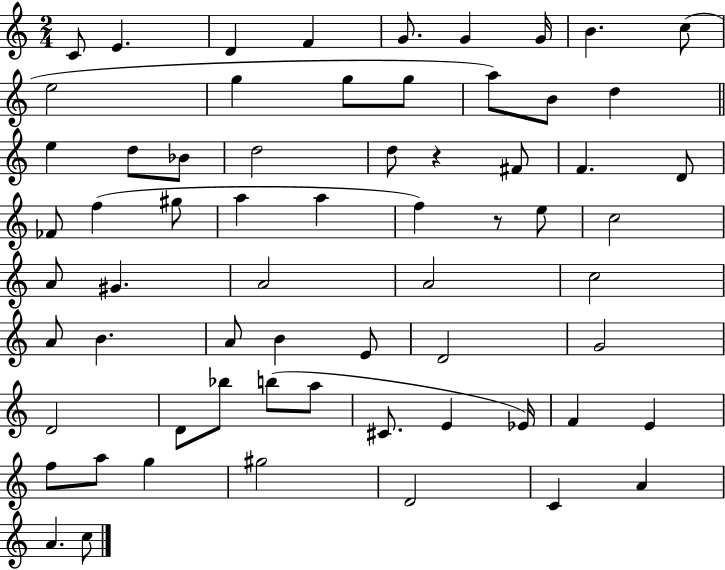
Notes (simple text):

C4/e E4/q. D4/q F4/q G4/e. G4/q G4/s B4/q. C5/e E5/h G5/q G5/e G5/e A5/e B4/e D5/q E5/q D5/e Bb4/e D5/h D5/e R/q F#4/e F4/q. D4/e Fb4/e F5/q G#5/e A5/q A5/q F5/q R/e E5/e C5/h A4/e G#4/q. A4/h A4/h C5/h A4/e B4/q. A4/e B4/q E4/e D4/h G4/h D4/h D4/e Bb5/e B5/e A5/e C#4/e. E4/q Eb4/s F4/q E4/q F5/e A5/e G5/q G#5/h D4/h C4/q A4/q A4/q. C5/e